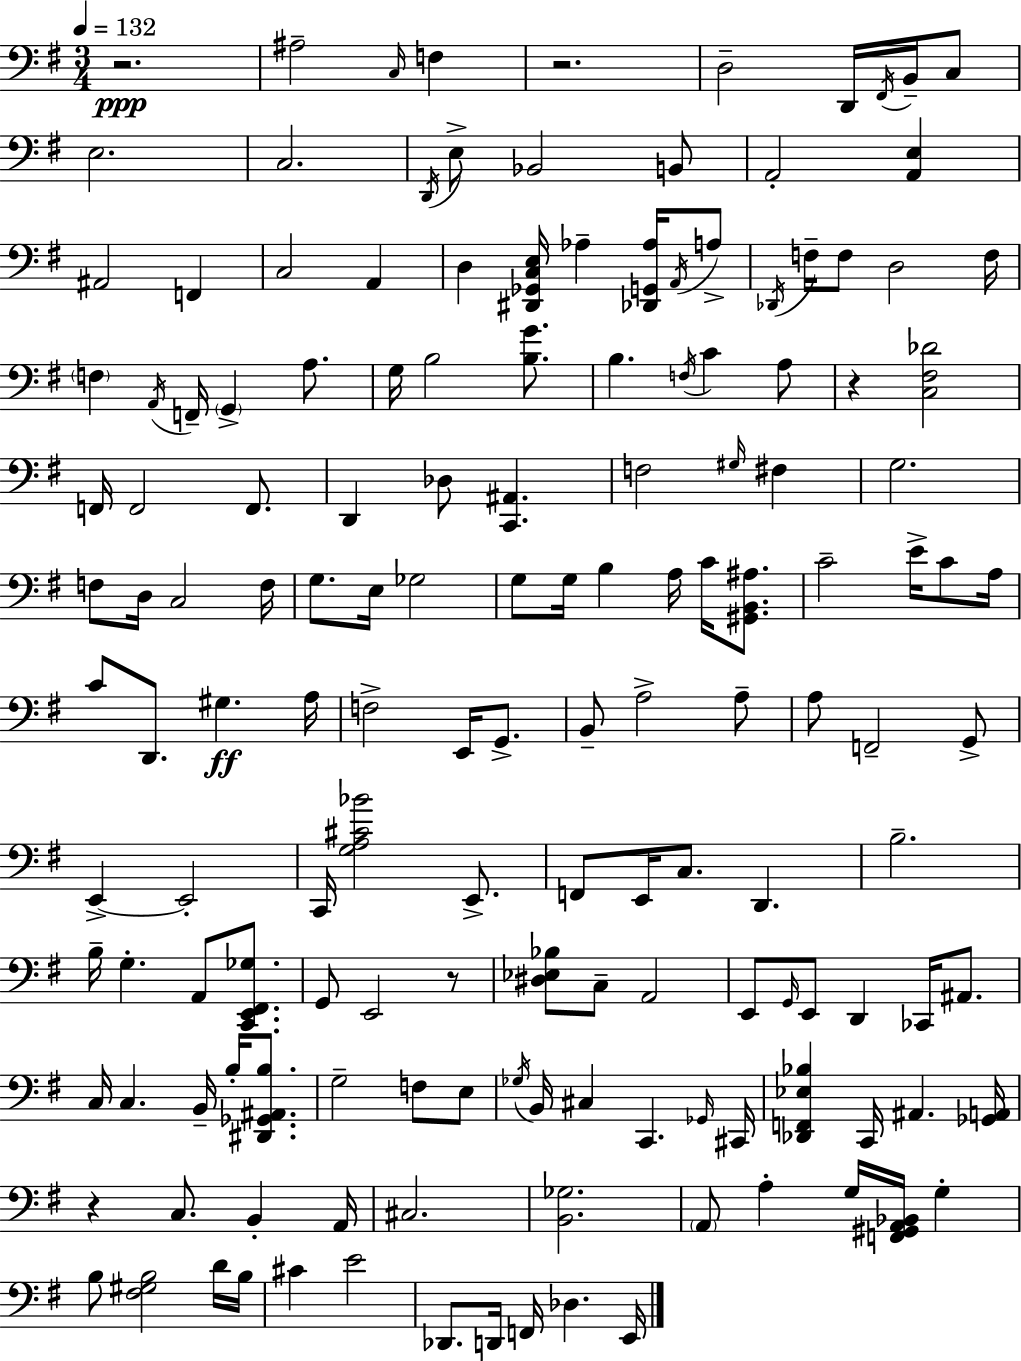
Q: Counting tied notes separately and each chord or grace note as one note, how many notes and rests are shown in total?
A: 153